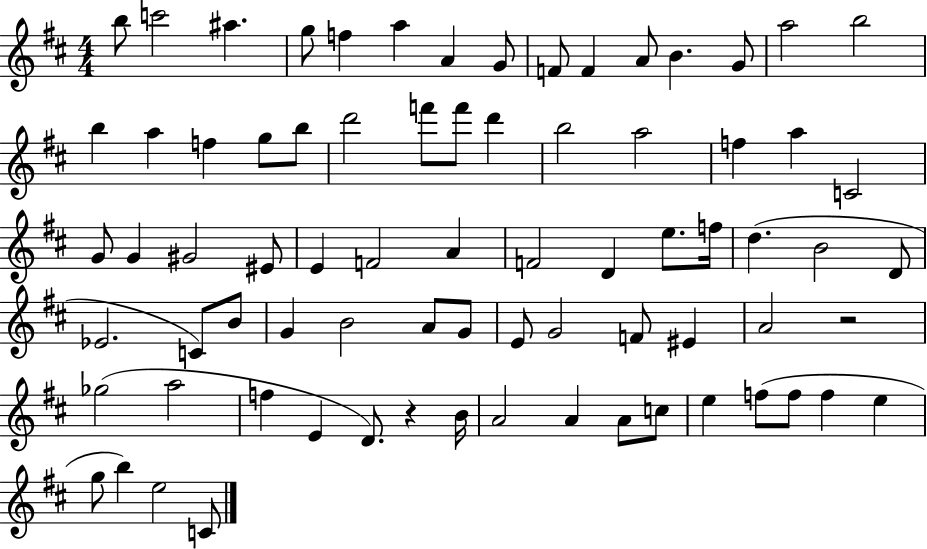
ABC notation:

X:1
T:
M:4/4
L:1/8
K:D
b =c'4 ^a3 | g =f2 a2 A2 G | =F =F2 A B3 G | a4 b4 |
b2 a2 =f2 g b | d'4 =f' =f' d'2 | b4 a4 | =f2 a2 =C4 |
G G2 ^G4 ^E | E2 =F4 A2 | =F4 D2 e3/2 =f/2 | (d3 B4 D |
_E6 =C) B | G2 B4 A G | E G4 =F ^E2 | A4 z4 |
(_g4 a4 | =f2 E2 D3/2) z2 B/2 | A4 A2 A =c | e2 (=f =f =f2 e2 |
g b2) e4 =C |]